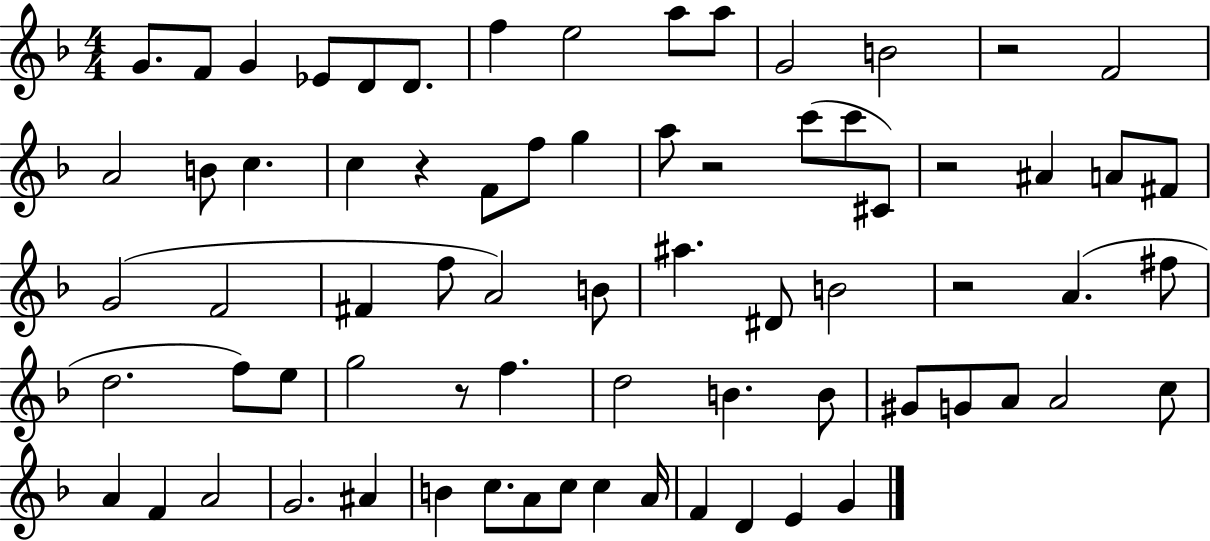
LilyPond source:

{
  \clef treble
  \numericTimeSignature
  \time 4/4
  \key f \major
  g'8. f'8 g'4 ees'8 d'8 d'8. | f''4 e''2 a''8 a''8 | g'2 b'2 | r2 f'2 | \break a'2 b'8 c''4. | c''4 r4 f'8 f''8 g''4 | a''8 r2 c'''8( c'''8 cis'8) | r2 ais'4 a'8 fis'8 | \break g'2( f'2 | fis'4 f''8 a'2) b'8 | ais''4. dis'8 b'2 | r2 a'4.( fis''8 | \break d''2. f''8) e''8 | g''2 r8 f''4. | d''2 b'4. b'8 | gis'8 g'8 a'8 a'2 c''8 | \break a'4 f'4 a'2 | g'2. ais'4 | b'4 c''8. a'8 c''8 c''4 a'16 | f'4 d'4 e'4 g'4 | \break \bar "|."
}